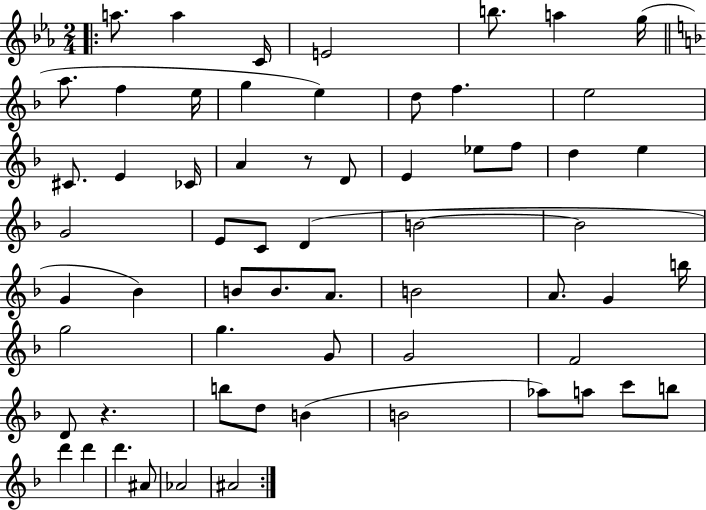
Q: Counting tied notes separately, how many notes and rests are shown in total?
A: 62